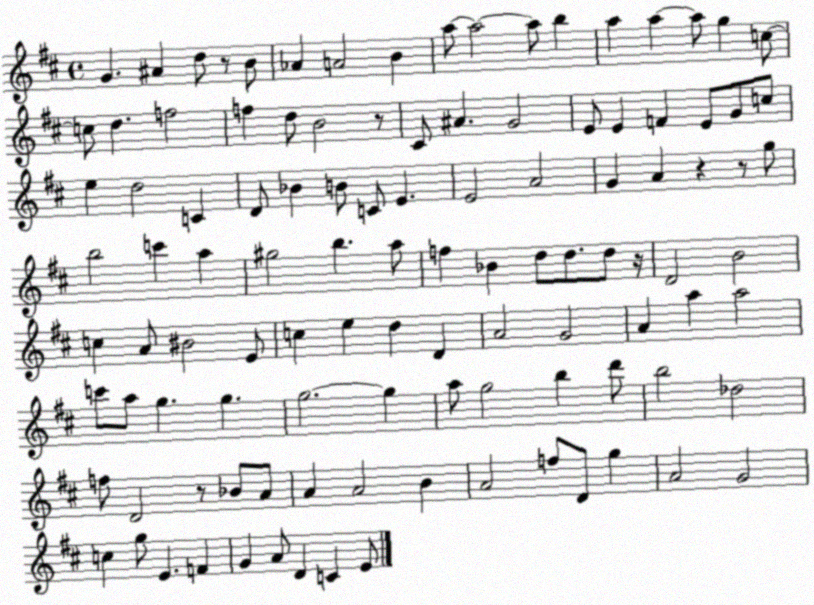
X:1
T:
M:C
L:1/8
K:D
G3 ^A2 d z B | _A2 =A4 B2 | a- a4- a b2 | a2 a2- a g2 =c- |
=c d3 =f4 | =f2 d B4 z | C ^A3 G4 | E E2 =F2 E G =c |
e2 d4 =C2 | D _B2 =B =C E3 | E4 A4 | G2 A2 z2 z g |
b4 =c'2 a2 | ^g4 b3 a | =f2 _B2 d d3/2 d z/2 | D4 B4 |
=c2 A ^B4 E | =c2 e2 d2 D2 | A4 G4 | A2 a2 a4 |
=c' a g3 g3 | g6- g2 | a g4 b2 d' | b4 _d4 |
=f D4 z _B A | A2 A4 B2 | A4 =f D g2 | A4 G4 |
=c2 g E3 =F2 | G2 A D2 =C2 E |]